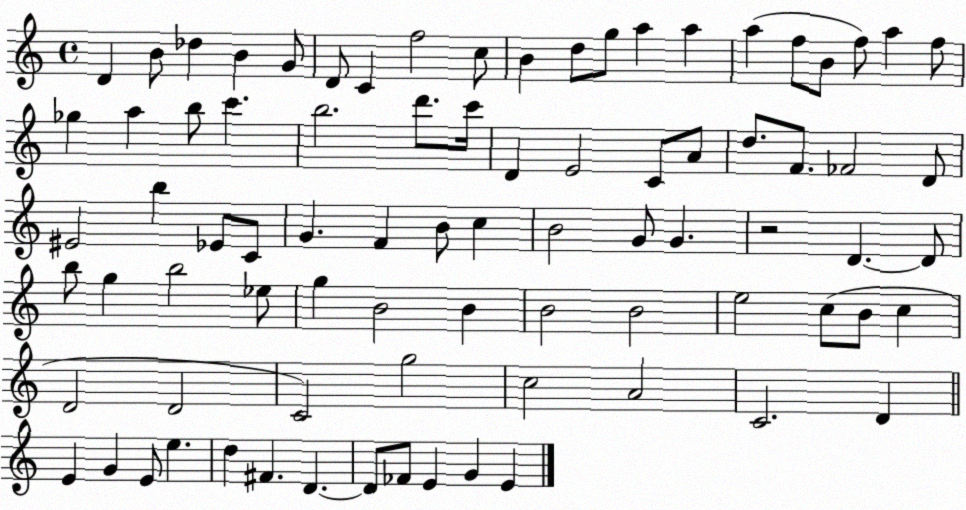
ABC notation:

X:1
T:
M:C
L:1/8
K:C
D2 B _d2 B2 G | D C2 f4 c | B2 d g a2 a2 | (a2 f B f) a2 f |
_g2 a2 b c'3 | b6 d'3/2 c'/2 | D2 E4 C A | d3/2 F3/2 _F4 D |
^E4 b2 _E C | G3 F2 B c2 | B4 G G3 | z4 D3- D |
b g2 b4 _e | g2 B4 B2 | B4 B4 | e4 (c B c2 |
D4 D4 | C4) g4 | c4 A4 | C6 D2 ||
K:Am
E2 G2 E e3 | d2 ^F3 D3- | D _F E2 G2 E2 |]